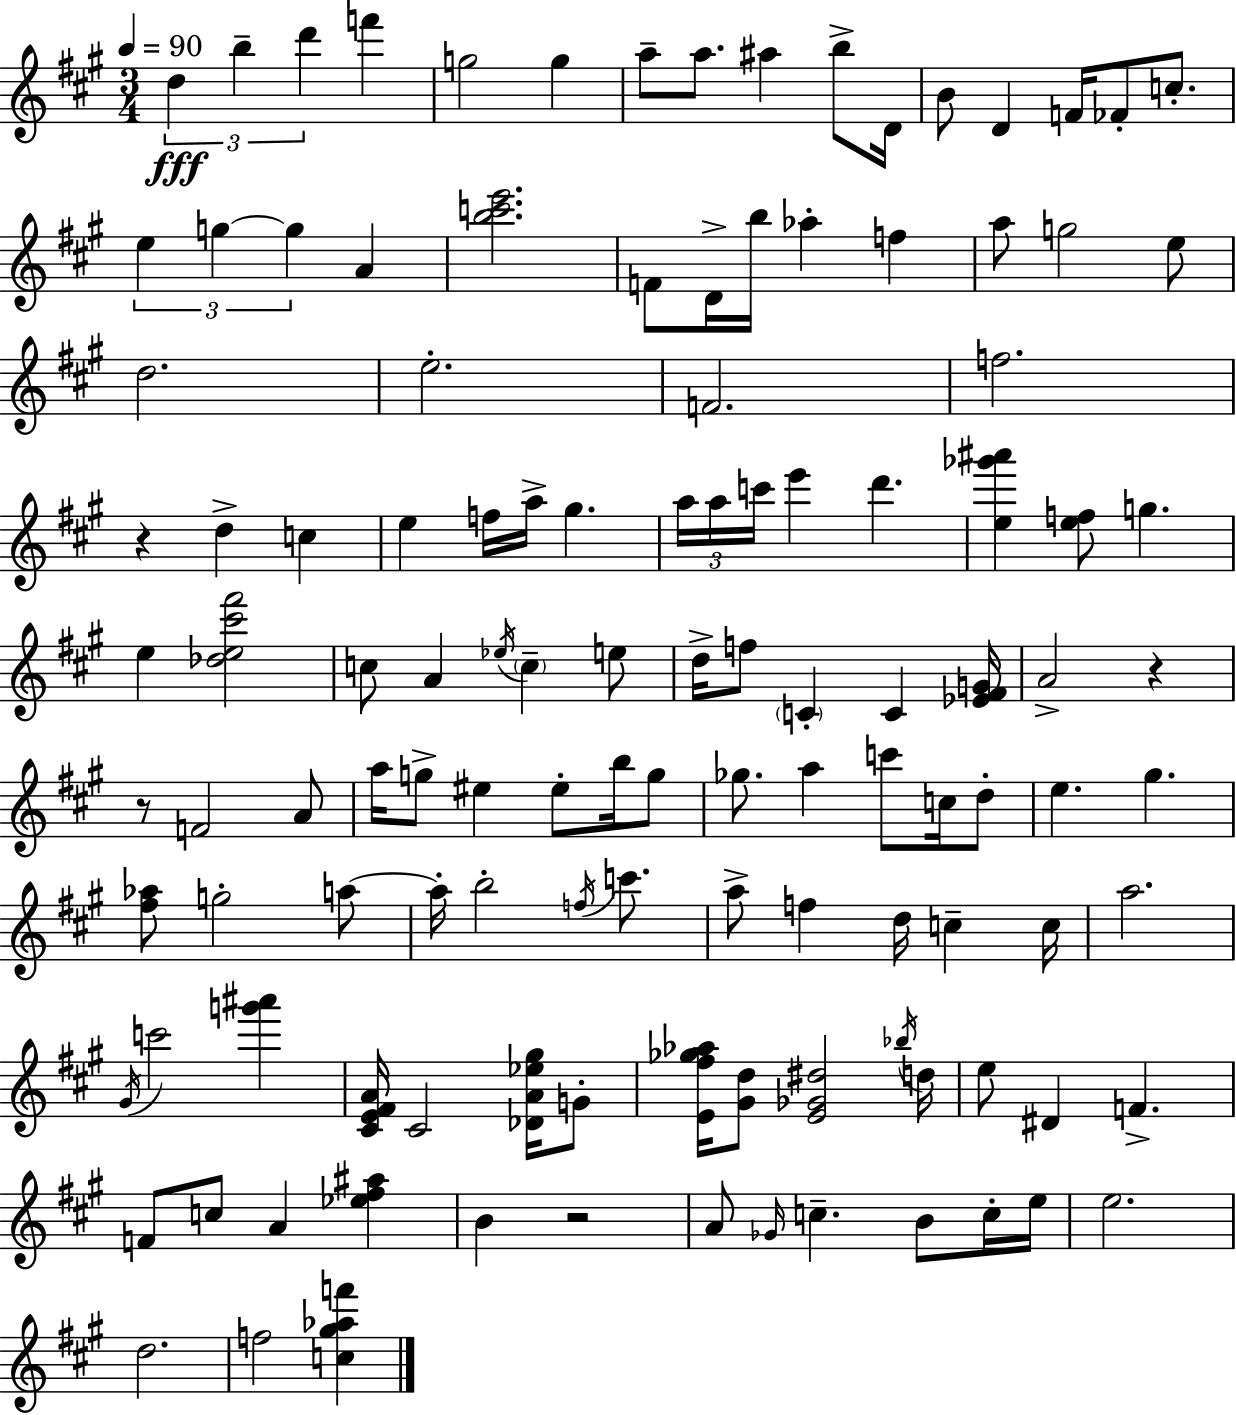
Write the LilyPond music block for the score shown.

{
  \clef treble
  \numericTimeSignature
  \time 3/4
  \key a \major
  \tempo 4 = 90
  \tuplet 3/2 { d''4\fff b''4-- d'''4 } f'''4 | g''2 g''4 | a''8-- a''8. ais''4 b''8-> d'16 | b'8 d'4 f'16 fes'8-. c''8.-. | \break \tuplet 3/2 { e''4 g''4~ g''4 } a'4 | <b'' c''' e'''>2. | f'8 d'16-> b''16 aes''4-. f''4 | a''8 g''2 e''8 | \break d''2. | e''2.-. | f'2. | f''2. | \break r4 d''4-> c''4 | e''4 f''16 a''16-> gis''4. | \tuplet 3/2 { a''16 a''16 c'''16 } e'''4 d'''4. | <e'' ges''' ais'''>4 <e'' f''>8 g''4. | \break e''4 <des'' e'' cis''' fis'''>2 | c''8 a'4 \acciaccatura { ees''16 } \parenthesize c''4-- e''8 | d''16-> f''8 \parenthesize c'4-. c'4 <ees' fis' g'>16 | a'2-> r4 | \break r8 f'2 a'8 | a''16 g''8-> eis''4 eis''8-. b''16 g''8 | ges''8. a''4 c'''8 c''16 d''8-. | e''4. gis''4. | \break <fis'' aes''>8 g''2-. a''8~ | a''16-. b''2-. \acciaccatura { f''16 } c'''8. | a''8-> f''4 d''16 c''4-- c''16 | a''2. | \break \acciaccatura { gis'16 } c'''2 <g''' ais'''>4 | <cis' e' fis' a'>16 cis'2 <des' a' ees'' gis''>16 g'8-. | <e' fis'' ges'' aes''>16 <gis' d''>8 <e' ges' dis''>2 \acciaccatura { bes''16 } d''16 | e''8 dis'4 f'4.-> | \break f'8 c''8 a'4 <ees'' fis'' ais''>4 | b'4 r2 | a'8 \grace { ges'16 } c''4.-- b'8 c''16-. e''16 | e''2. | \break d''2. | f''2 <c'' gis'' aes'' f'''>4 | \bar "|."
}